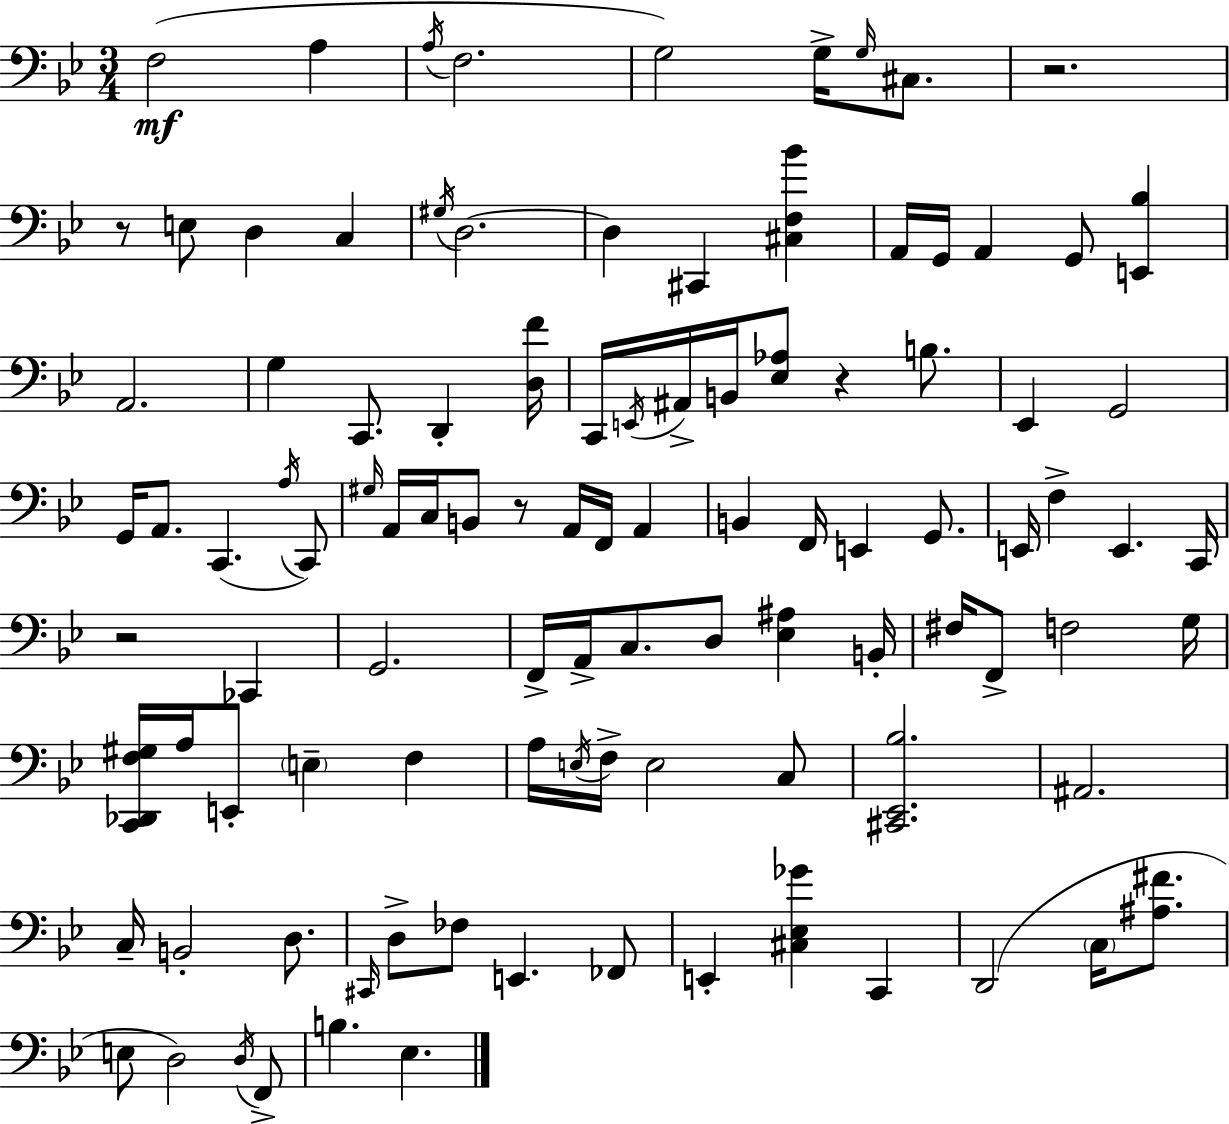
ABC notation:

X:1
T:
M:3/4
L:1/8
K:Bb clef=bass
(!mf!F,4 A,2 | {/A,/2} F,6 | G,4) !accent!G,/2 {G,/2} ^C,3/2 | z6 |
z =E, D,2 C,2 | {/^G,/2} D,6- | D,2 ^C,,2 [^C,F,B]2 | A,,/2 G,,/2 A,,2 G,, [=E,,B,]2 |
A,,6 | G,2 C,,3/2 .D,,2 [D,F]/2 | C,,/2 {/=E,,/2} !accent!^A,,/2 =B,,/2 [_E,_A,] z2 =B,3/2 | E,,2 G,,4 |
G,,/2 A,,3/2 (C,,3 {/A,/2} C,,) | {^G,/2} A,,/2 C,/2 =B,, z A,,/2 F,,/2 A,,2 | =B,,2 F,,/2 =E,,2 G,,3/2 | =E,,/2 !accent!F,2 =E,,3 C,,/2 |
z4 _C,,2 | G,,6 | !accent!F,,/2 !accent!A,,/2 C,3/2 D, [E,^A,]2 .=B,,/2 | ^F,/2 !accent!=F,, =F,4 G,/2 |
[C,,_D,,F,^G,]/2 A,/2 .=E,, !tenuto!=E,2 F,2 | A,/2 {/=E,/2} !accent!F,/2 =E,4 C, | [^C,,E,,B,]6 | ^A,,6 |
!tenuto!C,/2 .=B,,4 D,3/2 | {^C,,/2} !accent!D, _F, =E,,3 _F,, | .=E,,2 [^C,_E,_G]2 =C,,2 | (D,,4 C,/2 [^A,^F]3/2 |
=E, D,4) {/D,/2} !accent!F,, | =B,3 E,3 |]